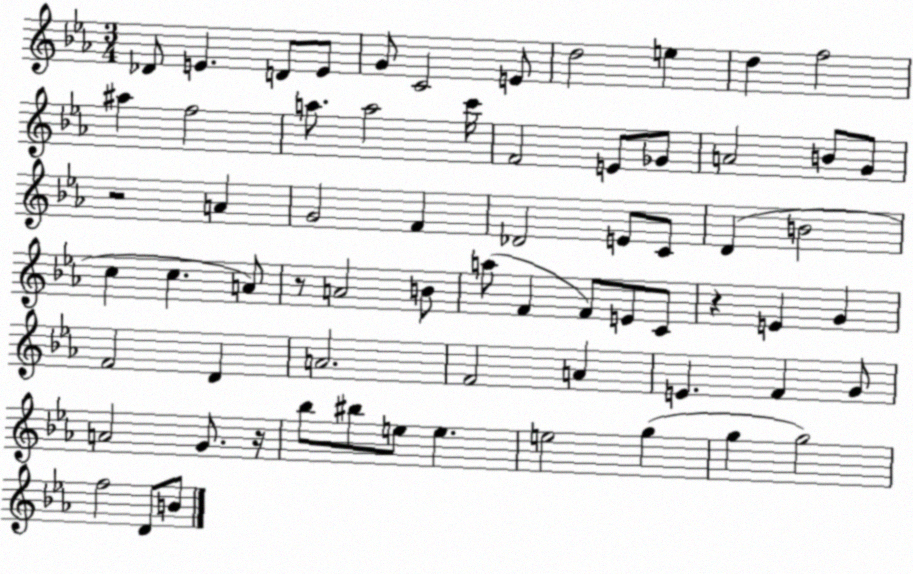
X:1
T:
M:3/4
L:1/8
K:Eb
_D =E3 =D =E | G C4 =E | d4 =e2 | d2 f4 |
^a2 f4 | =a3/2 =a4 c'/2 | F4 =E _G | =A4 =B G |
z4 =A2 | G4 F2 | _D4 =E C | (D2 =B4 |
c2 c3 =A) | z =A4 =B | (=a F2 F) =E C | z2 =E2 G2 |
F4 D2 | =A6 | F4 =A2 | =E3 F2 G |
=A4 G3/2 z/2 | b ^b =e =e3 | =e4 (g2 | g2 g4) |
f4 D =B |]